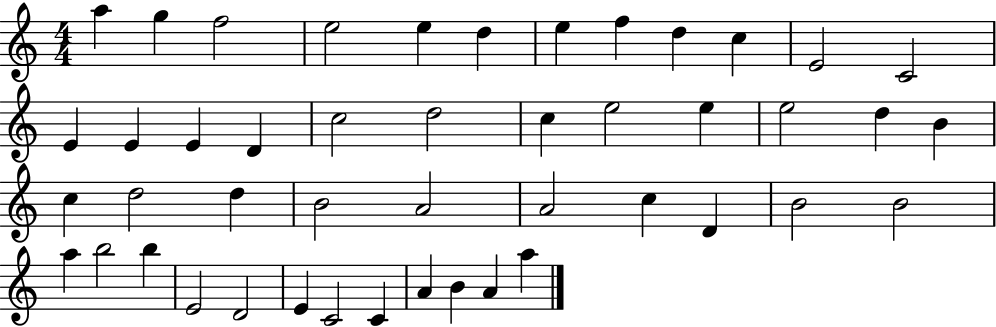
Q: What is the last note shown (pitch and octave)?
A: A5